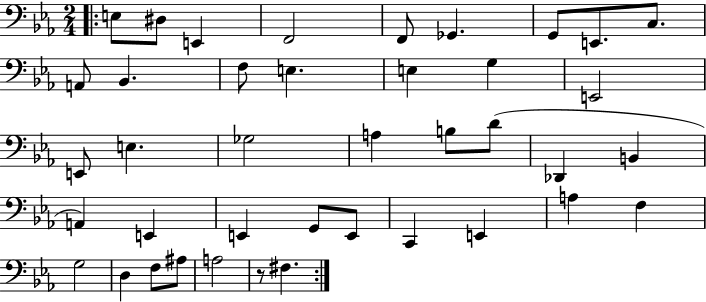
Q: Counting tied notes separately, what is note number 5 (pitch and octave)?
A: F2